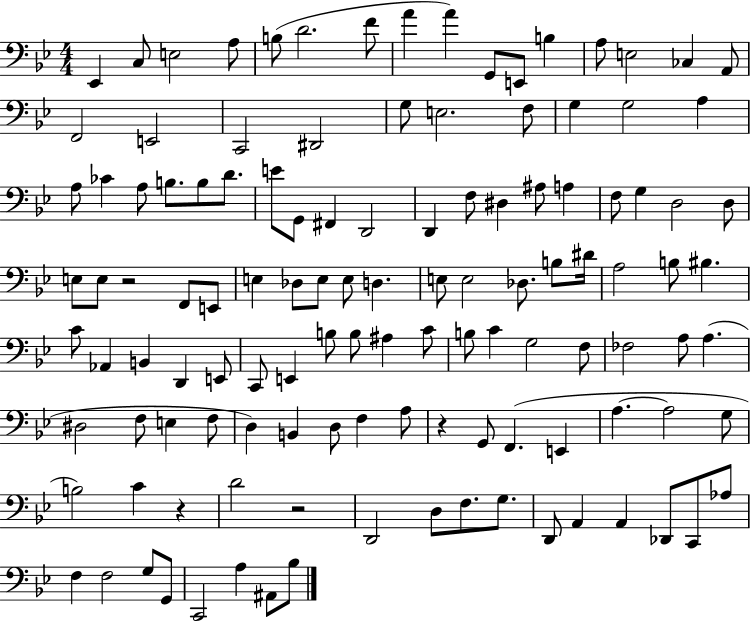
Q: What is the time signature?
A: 4/4